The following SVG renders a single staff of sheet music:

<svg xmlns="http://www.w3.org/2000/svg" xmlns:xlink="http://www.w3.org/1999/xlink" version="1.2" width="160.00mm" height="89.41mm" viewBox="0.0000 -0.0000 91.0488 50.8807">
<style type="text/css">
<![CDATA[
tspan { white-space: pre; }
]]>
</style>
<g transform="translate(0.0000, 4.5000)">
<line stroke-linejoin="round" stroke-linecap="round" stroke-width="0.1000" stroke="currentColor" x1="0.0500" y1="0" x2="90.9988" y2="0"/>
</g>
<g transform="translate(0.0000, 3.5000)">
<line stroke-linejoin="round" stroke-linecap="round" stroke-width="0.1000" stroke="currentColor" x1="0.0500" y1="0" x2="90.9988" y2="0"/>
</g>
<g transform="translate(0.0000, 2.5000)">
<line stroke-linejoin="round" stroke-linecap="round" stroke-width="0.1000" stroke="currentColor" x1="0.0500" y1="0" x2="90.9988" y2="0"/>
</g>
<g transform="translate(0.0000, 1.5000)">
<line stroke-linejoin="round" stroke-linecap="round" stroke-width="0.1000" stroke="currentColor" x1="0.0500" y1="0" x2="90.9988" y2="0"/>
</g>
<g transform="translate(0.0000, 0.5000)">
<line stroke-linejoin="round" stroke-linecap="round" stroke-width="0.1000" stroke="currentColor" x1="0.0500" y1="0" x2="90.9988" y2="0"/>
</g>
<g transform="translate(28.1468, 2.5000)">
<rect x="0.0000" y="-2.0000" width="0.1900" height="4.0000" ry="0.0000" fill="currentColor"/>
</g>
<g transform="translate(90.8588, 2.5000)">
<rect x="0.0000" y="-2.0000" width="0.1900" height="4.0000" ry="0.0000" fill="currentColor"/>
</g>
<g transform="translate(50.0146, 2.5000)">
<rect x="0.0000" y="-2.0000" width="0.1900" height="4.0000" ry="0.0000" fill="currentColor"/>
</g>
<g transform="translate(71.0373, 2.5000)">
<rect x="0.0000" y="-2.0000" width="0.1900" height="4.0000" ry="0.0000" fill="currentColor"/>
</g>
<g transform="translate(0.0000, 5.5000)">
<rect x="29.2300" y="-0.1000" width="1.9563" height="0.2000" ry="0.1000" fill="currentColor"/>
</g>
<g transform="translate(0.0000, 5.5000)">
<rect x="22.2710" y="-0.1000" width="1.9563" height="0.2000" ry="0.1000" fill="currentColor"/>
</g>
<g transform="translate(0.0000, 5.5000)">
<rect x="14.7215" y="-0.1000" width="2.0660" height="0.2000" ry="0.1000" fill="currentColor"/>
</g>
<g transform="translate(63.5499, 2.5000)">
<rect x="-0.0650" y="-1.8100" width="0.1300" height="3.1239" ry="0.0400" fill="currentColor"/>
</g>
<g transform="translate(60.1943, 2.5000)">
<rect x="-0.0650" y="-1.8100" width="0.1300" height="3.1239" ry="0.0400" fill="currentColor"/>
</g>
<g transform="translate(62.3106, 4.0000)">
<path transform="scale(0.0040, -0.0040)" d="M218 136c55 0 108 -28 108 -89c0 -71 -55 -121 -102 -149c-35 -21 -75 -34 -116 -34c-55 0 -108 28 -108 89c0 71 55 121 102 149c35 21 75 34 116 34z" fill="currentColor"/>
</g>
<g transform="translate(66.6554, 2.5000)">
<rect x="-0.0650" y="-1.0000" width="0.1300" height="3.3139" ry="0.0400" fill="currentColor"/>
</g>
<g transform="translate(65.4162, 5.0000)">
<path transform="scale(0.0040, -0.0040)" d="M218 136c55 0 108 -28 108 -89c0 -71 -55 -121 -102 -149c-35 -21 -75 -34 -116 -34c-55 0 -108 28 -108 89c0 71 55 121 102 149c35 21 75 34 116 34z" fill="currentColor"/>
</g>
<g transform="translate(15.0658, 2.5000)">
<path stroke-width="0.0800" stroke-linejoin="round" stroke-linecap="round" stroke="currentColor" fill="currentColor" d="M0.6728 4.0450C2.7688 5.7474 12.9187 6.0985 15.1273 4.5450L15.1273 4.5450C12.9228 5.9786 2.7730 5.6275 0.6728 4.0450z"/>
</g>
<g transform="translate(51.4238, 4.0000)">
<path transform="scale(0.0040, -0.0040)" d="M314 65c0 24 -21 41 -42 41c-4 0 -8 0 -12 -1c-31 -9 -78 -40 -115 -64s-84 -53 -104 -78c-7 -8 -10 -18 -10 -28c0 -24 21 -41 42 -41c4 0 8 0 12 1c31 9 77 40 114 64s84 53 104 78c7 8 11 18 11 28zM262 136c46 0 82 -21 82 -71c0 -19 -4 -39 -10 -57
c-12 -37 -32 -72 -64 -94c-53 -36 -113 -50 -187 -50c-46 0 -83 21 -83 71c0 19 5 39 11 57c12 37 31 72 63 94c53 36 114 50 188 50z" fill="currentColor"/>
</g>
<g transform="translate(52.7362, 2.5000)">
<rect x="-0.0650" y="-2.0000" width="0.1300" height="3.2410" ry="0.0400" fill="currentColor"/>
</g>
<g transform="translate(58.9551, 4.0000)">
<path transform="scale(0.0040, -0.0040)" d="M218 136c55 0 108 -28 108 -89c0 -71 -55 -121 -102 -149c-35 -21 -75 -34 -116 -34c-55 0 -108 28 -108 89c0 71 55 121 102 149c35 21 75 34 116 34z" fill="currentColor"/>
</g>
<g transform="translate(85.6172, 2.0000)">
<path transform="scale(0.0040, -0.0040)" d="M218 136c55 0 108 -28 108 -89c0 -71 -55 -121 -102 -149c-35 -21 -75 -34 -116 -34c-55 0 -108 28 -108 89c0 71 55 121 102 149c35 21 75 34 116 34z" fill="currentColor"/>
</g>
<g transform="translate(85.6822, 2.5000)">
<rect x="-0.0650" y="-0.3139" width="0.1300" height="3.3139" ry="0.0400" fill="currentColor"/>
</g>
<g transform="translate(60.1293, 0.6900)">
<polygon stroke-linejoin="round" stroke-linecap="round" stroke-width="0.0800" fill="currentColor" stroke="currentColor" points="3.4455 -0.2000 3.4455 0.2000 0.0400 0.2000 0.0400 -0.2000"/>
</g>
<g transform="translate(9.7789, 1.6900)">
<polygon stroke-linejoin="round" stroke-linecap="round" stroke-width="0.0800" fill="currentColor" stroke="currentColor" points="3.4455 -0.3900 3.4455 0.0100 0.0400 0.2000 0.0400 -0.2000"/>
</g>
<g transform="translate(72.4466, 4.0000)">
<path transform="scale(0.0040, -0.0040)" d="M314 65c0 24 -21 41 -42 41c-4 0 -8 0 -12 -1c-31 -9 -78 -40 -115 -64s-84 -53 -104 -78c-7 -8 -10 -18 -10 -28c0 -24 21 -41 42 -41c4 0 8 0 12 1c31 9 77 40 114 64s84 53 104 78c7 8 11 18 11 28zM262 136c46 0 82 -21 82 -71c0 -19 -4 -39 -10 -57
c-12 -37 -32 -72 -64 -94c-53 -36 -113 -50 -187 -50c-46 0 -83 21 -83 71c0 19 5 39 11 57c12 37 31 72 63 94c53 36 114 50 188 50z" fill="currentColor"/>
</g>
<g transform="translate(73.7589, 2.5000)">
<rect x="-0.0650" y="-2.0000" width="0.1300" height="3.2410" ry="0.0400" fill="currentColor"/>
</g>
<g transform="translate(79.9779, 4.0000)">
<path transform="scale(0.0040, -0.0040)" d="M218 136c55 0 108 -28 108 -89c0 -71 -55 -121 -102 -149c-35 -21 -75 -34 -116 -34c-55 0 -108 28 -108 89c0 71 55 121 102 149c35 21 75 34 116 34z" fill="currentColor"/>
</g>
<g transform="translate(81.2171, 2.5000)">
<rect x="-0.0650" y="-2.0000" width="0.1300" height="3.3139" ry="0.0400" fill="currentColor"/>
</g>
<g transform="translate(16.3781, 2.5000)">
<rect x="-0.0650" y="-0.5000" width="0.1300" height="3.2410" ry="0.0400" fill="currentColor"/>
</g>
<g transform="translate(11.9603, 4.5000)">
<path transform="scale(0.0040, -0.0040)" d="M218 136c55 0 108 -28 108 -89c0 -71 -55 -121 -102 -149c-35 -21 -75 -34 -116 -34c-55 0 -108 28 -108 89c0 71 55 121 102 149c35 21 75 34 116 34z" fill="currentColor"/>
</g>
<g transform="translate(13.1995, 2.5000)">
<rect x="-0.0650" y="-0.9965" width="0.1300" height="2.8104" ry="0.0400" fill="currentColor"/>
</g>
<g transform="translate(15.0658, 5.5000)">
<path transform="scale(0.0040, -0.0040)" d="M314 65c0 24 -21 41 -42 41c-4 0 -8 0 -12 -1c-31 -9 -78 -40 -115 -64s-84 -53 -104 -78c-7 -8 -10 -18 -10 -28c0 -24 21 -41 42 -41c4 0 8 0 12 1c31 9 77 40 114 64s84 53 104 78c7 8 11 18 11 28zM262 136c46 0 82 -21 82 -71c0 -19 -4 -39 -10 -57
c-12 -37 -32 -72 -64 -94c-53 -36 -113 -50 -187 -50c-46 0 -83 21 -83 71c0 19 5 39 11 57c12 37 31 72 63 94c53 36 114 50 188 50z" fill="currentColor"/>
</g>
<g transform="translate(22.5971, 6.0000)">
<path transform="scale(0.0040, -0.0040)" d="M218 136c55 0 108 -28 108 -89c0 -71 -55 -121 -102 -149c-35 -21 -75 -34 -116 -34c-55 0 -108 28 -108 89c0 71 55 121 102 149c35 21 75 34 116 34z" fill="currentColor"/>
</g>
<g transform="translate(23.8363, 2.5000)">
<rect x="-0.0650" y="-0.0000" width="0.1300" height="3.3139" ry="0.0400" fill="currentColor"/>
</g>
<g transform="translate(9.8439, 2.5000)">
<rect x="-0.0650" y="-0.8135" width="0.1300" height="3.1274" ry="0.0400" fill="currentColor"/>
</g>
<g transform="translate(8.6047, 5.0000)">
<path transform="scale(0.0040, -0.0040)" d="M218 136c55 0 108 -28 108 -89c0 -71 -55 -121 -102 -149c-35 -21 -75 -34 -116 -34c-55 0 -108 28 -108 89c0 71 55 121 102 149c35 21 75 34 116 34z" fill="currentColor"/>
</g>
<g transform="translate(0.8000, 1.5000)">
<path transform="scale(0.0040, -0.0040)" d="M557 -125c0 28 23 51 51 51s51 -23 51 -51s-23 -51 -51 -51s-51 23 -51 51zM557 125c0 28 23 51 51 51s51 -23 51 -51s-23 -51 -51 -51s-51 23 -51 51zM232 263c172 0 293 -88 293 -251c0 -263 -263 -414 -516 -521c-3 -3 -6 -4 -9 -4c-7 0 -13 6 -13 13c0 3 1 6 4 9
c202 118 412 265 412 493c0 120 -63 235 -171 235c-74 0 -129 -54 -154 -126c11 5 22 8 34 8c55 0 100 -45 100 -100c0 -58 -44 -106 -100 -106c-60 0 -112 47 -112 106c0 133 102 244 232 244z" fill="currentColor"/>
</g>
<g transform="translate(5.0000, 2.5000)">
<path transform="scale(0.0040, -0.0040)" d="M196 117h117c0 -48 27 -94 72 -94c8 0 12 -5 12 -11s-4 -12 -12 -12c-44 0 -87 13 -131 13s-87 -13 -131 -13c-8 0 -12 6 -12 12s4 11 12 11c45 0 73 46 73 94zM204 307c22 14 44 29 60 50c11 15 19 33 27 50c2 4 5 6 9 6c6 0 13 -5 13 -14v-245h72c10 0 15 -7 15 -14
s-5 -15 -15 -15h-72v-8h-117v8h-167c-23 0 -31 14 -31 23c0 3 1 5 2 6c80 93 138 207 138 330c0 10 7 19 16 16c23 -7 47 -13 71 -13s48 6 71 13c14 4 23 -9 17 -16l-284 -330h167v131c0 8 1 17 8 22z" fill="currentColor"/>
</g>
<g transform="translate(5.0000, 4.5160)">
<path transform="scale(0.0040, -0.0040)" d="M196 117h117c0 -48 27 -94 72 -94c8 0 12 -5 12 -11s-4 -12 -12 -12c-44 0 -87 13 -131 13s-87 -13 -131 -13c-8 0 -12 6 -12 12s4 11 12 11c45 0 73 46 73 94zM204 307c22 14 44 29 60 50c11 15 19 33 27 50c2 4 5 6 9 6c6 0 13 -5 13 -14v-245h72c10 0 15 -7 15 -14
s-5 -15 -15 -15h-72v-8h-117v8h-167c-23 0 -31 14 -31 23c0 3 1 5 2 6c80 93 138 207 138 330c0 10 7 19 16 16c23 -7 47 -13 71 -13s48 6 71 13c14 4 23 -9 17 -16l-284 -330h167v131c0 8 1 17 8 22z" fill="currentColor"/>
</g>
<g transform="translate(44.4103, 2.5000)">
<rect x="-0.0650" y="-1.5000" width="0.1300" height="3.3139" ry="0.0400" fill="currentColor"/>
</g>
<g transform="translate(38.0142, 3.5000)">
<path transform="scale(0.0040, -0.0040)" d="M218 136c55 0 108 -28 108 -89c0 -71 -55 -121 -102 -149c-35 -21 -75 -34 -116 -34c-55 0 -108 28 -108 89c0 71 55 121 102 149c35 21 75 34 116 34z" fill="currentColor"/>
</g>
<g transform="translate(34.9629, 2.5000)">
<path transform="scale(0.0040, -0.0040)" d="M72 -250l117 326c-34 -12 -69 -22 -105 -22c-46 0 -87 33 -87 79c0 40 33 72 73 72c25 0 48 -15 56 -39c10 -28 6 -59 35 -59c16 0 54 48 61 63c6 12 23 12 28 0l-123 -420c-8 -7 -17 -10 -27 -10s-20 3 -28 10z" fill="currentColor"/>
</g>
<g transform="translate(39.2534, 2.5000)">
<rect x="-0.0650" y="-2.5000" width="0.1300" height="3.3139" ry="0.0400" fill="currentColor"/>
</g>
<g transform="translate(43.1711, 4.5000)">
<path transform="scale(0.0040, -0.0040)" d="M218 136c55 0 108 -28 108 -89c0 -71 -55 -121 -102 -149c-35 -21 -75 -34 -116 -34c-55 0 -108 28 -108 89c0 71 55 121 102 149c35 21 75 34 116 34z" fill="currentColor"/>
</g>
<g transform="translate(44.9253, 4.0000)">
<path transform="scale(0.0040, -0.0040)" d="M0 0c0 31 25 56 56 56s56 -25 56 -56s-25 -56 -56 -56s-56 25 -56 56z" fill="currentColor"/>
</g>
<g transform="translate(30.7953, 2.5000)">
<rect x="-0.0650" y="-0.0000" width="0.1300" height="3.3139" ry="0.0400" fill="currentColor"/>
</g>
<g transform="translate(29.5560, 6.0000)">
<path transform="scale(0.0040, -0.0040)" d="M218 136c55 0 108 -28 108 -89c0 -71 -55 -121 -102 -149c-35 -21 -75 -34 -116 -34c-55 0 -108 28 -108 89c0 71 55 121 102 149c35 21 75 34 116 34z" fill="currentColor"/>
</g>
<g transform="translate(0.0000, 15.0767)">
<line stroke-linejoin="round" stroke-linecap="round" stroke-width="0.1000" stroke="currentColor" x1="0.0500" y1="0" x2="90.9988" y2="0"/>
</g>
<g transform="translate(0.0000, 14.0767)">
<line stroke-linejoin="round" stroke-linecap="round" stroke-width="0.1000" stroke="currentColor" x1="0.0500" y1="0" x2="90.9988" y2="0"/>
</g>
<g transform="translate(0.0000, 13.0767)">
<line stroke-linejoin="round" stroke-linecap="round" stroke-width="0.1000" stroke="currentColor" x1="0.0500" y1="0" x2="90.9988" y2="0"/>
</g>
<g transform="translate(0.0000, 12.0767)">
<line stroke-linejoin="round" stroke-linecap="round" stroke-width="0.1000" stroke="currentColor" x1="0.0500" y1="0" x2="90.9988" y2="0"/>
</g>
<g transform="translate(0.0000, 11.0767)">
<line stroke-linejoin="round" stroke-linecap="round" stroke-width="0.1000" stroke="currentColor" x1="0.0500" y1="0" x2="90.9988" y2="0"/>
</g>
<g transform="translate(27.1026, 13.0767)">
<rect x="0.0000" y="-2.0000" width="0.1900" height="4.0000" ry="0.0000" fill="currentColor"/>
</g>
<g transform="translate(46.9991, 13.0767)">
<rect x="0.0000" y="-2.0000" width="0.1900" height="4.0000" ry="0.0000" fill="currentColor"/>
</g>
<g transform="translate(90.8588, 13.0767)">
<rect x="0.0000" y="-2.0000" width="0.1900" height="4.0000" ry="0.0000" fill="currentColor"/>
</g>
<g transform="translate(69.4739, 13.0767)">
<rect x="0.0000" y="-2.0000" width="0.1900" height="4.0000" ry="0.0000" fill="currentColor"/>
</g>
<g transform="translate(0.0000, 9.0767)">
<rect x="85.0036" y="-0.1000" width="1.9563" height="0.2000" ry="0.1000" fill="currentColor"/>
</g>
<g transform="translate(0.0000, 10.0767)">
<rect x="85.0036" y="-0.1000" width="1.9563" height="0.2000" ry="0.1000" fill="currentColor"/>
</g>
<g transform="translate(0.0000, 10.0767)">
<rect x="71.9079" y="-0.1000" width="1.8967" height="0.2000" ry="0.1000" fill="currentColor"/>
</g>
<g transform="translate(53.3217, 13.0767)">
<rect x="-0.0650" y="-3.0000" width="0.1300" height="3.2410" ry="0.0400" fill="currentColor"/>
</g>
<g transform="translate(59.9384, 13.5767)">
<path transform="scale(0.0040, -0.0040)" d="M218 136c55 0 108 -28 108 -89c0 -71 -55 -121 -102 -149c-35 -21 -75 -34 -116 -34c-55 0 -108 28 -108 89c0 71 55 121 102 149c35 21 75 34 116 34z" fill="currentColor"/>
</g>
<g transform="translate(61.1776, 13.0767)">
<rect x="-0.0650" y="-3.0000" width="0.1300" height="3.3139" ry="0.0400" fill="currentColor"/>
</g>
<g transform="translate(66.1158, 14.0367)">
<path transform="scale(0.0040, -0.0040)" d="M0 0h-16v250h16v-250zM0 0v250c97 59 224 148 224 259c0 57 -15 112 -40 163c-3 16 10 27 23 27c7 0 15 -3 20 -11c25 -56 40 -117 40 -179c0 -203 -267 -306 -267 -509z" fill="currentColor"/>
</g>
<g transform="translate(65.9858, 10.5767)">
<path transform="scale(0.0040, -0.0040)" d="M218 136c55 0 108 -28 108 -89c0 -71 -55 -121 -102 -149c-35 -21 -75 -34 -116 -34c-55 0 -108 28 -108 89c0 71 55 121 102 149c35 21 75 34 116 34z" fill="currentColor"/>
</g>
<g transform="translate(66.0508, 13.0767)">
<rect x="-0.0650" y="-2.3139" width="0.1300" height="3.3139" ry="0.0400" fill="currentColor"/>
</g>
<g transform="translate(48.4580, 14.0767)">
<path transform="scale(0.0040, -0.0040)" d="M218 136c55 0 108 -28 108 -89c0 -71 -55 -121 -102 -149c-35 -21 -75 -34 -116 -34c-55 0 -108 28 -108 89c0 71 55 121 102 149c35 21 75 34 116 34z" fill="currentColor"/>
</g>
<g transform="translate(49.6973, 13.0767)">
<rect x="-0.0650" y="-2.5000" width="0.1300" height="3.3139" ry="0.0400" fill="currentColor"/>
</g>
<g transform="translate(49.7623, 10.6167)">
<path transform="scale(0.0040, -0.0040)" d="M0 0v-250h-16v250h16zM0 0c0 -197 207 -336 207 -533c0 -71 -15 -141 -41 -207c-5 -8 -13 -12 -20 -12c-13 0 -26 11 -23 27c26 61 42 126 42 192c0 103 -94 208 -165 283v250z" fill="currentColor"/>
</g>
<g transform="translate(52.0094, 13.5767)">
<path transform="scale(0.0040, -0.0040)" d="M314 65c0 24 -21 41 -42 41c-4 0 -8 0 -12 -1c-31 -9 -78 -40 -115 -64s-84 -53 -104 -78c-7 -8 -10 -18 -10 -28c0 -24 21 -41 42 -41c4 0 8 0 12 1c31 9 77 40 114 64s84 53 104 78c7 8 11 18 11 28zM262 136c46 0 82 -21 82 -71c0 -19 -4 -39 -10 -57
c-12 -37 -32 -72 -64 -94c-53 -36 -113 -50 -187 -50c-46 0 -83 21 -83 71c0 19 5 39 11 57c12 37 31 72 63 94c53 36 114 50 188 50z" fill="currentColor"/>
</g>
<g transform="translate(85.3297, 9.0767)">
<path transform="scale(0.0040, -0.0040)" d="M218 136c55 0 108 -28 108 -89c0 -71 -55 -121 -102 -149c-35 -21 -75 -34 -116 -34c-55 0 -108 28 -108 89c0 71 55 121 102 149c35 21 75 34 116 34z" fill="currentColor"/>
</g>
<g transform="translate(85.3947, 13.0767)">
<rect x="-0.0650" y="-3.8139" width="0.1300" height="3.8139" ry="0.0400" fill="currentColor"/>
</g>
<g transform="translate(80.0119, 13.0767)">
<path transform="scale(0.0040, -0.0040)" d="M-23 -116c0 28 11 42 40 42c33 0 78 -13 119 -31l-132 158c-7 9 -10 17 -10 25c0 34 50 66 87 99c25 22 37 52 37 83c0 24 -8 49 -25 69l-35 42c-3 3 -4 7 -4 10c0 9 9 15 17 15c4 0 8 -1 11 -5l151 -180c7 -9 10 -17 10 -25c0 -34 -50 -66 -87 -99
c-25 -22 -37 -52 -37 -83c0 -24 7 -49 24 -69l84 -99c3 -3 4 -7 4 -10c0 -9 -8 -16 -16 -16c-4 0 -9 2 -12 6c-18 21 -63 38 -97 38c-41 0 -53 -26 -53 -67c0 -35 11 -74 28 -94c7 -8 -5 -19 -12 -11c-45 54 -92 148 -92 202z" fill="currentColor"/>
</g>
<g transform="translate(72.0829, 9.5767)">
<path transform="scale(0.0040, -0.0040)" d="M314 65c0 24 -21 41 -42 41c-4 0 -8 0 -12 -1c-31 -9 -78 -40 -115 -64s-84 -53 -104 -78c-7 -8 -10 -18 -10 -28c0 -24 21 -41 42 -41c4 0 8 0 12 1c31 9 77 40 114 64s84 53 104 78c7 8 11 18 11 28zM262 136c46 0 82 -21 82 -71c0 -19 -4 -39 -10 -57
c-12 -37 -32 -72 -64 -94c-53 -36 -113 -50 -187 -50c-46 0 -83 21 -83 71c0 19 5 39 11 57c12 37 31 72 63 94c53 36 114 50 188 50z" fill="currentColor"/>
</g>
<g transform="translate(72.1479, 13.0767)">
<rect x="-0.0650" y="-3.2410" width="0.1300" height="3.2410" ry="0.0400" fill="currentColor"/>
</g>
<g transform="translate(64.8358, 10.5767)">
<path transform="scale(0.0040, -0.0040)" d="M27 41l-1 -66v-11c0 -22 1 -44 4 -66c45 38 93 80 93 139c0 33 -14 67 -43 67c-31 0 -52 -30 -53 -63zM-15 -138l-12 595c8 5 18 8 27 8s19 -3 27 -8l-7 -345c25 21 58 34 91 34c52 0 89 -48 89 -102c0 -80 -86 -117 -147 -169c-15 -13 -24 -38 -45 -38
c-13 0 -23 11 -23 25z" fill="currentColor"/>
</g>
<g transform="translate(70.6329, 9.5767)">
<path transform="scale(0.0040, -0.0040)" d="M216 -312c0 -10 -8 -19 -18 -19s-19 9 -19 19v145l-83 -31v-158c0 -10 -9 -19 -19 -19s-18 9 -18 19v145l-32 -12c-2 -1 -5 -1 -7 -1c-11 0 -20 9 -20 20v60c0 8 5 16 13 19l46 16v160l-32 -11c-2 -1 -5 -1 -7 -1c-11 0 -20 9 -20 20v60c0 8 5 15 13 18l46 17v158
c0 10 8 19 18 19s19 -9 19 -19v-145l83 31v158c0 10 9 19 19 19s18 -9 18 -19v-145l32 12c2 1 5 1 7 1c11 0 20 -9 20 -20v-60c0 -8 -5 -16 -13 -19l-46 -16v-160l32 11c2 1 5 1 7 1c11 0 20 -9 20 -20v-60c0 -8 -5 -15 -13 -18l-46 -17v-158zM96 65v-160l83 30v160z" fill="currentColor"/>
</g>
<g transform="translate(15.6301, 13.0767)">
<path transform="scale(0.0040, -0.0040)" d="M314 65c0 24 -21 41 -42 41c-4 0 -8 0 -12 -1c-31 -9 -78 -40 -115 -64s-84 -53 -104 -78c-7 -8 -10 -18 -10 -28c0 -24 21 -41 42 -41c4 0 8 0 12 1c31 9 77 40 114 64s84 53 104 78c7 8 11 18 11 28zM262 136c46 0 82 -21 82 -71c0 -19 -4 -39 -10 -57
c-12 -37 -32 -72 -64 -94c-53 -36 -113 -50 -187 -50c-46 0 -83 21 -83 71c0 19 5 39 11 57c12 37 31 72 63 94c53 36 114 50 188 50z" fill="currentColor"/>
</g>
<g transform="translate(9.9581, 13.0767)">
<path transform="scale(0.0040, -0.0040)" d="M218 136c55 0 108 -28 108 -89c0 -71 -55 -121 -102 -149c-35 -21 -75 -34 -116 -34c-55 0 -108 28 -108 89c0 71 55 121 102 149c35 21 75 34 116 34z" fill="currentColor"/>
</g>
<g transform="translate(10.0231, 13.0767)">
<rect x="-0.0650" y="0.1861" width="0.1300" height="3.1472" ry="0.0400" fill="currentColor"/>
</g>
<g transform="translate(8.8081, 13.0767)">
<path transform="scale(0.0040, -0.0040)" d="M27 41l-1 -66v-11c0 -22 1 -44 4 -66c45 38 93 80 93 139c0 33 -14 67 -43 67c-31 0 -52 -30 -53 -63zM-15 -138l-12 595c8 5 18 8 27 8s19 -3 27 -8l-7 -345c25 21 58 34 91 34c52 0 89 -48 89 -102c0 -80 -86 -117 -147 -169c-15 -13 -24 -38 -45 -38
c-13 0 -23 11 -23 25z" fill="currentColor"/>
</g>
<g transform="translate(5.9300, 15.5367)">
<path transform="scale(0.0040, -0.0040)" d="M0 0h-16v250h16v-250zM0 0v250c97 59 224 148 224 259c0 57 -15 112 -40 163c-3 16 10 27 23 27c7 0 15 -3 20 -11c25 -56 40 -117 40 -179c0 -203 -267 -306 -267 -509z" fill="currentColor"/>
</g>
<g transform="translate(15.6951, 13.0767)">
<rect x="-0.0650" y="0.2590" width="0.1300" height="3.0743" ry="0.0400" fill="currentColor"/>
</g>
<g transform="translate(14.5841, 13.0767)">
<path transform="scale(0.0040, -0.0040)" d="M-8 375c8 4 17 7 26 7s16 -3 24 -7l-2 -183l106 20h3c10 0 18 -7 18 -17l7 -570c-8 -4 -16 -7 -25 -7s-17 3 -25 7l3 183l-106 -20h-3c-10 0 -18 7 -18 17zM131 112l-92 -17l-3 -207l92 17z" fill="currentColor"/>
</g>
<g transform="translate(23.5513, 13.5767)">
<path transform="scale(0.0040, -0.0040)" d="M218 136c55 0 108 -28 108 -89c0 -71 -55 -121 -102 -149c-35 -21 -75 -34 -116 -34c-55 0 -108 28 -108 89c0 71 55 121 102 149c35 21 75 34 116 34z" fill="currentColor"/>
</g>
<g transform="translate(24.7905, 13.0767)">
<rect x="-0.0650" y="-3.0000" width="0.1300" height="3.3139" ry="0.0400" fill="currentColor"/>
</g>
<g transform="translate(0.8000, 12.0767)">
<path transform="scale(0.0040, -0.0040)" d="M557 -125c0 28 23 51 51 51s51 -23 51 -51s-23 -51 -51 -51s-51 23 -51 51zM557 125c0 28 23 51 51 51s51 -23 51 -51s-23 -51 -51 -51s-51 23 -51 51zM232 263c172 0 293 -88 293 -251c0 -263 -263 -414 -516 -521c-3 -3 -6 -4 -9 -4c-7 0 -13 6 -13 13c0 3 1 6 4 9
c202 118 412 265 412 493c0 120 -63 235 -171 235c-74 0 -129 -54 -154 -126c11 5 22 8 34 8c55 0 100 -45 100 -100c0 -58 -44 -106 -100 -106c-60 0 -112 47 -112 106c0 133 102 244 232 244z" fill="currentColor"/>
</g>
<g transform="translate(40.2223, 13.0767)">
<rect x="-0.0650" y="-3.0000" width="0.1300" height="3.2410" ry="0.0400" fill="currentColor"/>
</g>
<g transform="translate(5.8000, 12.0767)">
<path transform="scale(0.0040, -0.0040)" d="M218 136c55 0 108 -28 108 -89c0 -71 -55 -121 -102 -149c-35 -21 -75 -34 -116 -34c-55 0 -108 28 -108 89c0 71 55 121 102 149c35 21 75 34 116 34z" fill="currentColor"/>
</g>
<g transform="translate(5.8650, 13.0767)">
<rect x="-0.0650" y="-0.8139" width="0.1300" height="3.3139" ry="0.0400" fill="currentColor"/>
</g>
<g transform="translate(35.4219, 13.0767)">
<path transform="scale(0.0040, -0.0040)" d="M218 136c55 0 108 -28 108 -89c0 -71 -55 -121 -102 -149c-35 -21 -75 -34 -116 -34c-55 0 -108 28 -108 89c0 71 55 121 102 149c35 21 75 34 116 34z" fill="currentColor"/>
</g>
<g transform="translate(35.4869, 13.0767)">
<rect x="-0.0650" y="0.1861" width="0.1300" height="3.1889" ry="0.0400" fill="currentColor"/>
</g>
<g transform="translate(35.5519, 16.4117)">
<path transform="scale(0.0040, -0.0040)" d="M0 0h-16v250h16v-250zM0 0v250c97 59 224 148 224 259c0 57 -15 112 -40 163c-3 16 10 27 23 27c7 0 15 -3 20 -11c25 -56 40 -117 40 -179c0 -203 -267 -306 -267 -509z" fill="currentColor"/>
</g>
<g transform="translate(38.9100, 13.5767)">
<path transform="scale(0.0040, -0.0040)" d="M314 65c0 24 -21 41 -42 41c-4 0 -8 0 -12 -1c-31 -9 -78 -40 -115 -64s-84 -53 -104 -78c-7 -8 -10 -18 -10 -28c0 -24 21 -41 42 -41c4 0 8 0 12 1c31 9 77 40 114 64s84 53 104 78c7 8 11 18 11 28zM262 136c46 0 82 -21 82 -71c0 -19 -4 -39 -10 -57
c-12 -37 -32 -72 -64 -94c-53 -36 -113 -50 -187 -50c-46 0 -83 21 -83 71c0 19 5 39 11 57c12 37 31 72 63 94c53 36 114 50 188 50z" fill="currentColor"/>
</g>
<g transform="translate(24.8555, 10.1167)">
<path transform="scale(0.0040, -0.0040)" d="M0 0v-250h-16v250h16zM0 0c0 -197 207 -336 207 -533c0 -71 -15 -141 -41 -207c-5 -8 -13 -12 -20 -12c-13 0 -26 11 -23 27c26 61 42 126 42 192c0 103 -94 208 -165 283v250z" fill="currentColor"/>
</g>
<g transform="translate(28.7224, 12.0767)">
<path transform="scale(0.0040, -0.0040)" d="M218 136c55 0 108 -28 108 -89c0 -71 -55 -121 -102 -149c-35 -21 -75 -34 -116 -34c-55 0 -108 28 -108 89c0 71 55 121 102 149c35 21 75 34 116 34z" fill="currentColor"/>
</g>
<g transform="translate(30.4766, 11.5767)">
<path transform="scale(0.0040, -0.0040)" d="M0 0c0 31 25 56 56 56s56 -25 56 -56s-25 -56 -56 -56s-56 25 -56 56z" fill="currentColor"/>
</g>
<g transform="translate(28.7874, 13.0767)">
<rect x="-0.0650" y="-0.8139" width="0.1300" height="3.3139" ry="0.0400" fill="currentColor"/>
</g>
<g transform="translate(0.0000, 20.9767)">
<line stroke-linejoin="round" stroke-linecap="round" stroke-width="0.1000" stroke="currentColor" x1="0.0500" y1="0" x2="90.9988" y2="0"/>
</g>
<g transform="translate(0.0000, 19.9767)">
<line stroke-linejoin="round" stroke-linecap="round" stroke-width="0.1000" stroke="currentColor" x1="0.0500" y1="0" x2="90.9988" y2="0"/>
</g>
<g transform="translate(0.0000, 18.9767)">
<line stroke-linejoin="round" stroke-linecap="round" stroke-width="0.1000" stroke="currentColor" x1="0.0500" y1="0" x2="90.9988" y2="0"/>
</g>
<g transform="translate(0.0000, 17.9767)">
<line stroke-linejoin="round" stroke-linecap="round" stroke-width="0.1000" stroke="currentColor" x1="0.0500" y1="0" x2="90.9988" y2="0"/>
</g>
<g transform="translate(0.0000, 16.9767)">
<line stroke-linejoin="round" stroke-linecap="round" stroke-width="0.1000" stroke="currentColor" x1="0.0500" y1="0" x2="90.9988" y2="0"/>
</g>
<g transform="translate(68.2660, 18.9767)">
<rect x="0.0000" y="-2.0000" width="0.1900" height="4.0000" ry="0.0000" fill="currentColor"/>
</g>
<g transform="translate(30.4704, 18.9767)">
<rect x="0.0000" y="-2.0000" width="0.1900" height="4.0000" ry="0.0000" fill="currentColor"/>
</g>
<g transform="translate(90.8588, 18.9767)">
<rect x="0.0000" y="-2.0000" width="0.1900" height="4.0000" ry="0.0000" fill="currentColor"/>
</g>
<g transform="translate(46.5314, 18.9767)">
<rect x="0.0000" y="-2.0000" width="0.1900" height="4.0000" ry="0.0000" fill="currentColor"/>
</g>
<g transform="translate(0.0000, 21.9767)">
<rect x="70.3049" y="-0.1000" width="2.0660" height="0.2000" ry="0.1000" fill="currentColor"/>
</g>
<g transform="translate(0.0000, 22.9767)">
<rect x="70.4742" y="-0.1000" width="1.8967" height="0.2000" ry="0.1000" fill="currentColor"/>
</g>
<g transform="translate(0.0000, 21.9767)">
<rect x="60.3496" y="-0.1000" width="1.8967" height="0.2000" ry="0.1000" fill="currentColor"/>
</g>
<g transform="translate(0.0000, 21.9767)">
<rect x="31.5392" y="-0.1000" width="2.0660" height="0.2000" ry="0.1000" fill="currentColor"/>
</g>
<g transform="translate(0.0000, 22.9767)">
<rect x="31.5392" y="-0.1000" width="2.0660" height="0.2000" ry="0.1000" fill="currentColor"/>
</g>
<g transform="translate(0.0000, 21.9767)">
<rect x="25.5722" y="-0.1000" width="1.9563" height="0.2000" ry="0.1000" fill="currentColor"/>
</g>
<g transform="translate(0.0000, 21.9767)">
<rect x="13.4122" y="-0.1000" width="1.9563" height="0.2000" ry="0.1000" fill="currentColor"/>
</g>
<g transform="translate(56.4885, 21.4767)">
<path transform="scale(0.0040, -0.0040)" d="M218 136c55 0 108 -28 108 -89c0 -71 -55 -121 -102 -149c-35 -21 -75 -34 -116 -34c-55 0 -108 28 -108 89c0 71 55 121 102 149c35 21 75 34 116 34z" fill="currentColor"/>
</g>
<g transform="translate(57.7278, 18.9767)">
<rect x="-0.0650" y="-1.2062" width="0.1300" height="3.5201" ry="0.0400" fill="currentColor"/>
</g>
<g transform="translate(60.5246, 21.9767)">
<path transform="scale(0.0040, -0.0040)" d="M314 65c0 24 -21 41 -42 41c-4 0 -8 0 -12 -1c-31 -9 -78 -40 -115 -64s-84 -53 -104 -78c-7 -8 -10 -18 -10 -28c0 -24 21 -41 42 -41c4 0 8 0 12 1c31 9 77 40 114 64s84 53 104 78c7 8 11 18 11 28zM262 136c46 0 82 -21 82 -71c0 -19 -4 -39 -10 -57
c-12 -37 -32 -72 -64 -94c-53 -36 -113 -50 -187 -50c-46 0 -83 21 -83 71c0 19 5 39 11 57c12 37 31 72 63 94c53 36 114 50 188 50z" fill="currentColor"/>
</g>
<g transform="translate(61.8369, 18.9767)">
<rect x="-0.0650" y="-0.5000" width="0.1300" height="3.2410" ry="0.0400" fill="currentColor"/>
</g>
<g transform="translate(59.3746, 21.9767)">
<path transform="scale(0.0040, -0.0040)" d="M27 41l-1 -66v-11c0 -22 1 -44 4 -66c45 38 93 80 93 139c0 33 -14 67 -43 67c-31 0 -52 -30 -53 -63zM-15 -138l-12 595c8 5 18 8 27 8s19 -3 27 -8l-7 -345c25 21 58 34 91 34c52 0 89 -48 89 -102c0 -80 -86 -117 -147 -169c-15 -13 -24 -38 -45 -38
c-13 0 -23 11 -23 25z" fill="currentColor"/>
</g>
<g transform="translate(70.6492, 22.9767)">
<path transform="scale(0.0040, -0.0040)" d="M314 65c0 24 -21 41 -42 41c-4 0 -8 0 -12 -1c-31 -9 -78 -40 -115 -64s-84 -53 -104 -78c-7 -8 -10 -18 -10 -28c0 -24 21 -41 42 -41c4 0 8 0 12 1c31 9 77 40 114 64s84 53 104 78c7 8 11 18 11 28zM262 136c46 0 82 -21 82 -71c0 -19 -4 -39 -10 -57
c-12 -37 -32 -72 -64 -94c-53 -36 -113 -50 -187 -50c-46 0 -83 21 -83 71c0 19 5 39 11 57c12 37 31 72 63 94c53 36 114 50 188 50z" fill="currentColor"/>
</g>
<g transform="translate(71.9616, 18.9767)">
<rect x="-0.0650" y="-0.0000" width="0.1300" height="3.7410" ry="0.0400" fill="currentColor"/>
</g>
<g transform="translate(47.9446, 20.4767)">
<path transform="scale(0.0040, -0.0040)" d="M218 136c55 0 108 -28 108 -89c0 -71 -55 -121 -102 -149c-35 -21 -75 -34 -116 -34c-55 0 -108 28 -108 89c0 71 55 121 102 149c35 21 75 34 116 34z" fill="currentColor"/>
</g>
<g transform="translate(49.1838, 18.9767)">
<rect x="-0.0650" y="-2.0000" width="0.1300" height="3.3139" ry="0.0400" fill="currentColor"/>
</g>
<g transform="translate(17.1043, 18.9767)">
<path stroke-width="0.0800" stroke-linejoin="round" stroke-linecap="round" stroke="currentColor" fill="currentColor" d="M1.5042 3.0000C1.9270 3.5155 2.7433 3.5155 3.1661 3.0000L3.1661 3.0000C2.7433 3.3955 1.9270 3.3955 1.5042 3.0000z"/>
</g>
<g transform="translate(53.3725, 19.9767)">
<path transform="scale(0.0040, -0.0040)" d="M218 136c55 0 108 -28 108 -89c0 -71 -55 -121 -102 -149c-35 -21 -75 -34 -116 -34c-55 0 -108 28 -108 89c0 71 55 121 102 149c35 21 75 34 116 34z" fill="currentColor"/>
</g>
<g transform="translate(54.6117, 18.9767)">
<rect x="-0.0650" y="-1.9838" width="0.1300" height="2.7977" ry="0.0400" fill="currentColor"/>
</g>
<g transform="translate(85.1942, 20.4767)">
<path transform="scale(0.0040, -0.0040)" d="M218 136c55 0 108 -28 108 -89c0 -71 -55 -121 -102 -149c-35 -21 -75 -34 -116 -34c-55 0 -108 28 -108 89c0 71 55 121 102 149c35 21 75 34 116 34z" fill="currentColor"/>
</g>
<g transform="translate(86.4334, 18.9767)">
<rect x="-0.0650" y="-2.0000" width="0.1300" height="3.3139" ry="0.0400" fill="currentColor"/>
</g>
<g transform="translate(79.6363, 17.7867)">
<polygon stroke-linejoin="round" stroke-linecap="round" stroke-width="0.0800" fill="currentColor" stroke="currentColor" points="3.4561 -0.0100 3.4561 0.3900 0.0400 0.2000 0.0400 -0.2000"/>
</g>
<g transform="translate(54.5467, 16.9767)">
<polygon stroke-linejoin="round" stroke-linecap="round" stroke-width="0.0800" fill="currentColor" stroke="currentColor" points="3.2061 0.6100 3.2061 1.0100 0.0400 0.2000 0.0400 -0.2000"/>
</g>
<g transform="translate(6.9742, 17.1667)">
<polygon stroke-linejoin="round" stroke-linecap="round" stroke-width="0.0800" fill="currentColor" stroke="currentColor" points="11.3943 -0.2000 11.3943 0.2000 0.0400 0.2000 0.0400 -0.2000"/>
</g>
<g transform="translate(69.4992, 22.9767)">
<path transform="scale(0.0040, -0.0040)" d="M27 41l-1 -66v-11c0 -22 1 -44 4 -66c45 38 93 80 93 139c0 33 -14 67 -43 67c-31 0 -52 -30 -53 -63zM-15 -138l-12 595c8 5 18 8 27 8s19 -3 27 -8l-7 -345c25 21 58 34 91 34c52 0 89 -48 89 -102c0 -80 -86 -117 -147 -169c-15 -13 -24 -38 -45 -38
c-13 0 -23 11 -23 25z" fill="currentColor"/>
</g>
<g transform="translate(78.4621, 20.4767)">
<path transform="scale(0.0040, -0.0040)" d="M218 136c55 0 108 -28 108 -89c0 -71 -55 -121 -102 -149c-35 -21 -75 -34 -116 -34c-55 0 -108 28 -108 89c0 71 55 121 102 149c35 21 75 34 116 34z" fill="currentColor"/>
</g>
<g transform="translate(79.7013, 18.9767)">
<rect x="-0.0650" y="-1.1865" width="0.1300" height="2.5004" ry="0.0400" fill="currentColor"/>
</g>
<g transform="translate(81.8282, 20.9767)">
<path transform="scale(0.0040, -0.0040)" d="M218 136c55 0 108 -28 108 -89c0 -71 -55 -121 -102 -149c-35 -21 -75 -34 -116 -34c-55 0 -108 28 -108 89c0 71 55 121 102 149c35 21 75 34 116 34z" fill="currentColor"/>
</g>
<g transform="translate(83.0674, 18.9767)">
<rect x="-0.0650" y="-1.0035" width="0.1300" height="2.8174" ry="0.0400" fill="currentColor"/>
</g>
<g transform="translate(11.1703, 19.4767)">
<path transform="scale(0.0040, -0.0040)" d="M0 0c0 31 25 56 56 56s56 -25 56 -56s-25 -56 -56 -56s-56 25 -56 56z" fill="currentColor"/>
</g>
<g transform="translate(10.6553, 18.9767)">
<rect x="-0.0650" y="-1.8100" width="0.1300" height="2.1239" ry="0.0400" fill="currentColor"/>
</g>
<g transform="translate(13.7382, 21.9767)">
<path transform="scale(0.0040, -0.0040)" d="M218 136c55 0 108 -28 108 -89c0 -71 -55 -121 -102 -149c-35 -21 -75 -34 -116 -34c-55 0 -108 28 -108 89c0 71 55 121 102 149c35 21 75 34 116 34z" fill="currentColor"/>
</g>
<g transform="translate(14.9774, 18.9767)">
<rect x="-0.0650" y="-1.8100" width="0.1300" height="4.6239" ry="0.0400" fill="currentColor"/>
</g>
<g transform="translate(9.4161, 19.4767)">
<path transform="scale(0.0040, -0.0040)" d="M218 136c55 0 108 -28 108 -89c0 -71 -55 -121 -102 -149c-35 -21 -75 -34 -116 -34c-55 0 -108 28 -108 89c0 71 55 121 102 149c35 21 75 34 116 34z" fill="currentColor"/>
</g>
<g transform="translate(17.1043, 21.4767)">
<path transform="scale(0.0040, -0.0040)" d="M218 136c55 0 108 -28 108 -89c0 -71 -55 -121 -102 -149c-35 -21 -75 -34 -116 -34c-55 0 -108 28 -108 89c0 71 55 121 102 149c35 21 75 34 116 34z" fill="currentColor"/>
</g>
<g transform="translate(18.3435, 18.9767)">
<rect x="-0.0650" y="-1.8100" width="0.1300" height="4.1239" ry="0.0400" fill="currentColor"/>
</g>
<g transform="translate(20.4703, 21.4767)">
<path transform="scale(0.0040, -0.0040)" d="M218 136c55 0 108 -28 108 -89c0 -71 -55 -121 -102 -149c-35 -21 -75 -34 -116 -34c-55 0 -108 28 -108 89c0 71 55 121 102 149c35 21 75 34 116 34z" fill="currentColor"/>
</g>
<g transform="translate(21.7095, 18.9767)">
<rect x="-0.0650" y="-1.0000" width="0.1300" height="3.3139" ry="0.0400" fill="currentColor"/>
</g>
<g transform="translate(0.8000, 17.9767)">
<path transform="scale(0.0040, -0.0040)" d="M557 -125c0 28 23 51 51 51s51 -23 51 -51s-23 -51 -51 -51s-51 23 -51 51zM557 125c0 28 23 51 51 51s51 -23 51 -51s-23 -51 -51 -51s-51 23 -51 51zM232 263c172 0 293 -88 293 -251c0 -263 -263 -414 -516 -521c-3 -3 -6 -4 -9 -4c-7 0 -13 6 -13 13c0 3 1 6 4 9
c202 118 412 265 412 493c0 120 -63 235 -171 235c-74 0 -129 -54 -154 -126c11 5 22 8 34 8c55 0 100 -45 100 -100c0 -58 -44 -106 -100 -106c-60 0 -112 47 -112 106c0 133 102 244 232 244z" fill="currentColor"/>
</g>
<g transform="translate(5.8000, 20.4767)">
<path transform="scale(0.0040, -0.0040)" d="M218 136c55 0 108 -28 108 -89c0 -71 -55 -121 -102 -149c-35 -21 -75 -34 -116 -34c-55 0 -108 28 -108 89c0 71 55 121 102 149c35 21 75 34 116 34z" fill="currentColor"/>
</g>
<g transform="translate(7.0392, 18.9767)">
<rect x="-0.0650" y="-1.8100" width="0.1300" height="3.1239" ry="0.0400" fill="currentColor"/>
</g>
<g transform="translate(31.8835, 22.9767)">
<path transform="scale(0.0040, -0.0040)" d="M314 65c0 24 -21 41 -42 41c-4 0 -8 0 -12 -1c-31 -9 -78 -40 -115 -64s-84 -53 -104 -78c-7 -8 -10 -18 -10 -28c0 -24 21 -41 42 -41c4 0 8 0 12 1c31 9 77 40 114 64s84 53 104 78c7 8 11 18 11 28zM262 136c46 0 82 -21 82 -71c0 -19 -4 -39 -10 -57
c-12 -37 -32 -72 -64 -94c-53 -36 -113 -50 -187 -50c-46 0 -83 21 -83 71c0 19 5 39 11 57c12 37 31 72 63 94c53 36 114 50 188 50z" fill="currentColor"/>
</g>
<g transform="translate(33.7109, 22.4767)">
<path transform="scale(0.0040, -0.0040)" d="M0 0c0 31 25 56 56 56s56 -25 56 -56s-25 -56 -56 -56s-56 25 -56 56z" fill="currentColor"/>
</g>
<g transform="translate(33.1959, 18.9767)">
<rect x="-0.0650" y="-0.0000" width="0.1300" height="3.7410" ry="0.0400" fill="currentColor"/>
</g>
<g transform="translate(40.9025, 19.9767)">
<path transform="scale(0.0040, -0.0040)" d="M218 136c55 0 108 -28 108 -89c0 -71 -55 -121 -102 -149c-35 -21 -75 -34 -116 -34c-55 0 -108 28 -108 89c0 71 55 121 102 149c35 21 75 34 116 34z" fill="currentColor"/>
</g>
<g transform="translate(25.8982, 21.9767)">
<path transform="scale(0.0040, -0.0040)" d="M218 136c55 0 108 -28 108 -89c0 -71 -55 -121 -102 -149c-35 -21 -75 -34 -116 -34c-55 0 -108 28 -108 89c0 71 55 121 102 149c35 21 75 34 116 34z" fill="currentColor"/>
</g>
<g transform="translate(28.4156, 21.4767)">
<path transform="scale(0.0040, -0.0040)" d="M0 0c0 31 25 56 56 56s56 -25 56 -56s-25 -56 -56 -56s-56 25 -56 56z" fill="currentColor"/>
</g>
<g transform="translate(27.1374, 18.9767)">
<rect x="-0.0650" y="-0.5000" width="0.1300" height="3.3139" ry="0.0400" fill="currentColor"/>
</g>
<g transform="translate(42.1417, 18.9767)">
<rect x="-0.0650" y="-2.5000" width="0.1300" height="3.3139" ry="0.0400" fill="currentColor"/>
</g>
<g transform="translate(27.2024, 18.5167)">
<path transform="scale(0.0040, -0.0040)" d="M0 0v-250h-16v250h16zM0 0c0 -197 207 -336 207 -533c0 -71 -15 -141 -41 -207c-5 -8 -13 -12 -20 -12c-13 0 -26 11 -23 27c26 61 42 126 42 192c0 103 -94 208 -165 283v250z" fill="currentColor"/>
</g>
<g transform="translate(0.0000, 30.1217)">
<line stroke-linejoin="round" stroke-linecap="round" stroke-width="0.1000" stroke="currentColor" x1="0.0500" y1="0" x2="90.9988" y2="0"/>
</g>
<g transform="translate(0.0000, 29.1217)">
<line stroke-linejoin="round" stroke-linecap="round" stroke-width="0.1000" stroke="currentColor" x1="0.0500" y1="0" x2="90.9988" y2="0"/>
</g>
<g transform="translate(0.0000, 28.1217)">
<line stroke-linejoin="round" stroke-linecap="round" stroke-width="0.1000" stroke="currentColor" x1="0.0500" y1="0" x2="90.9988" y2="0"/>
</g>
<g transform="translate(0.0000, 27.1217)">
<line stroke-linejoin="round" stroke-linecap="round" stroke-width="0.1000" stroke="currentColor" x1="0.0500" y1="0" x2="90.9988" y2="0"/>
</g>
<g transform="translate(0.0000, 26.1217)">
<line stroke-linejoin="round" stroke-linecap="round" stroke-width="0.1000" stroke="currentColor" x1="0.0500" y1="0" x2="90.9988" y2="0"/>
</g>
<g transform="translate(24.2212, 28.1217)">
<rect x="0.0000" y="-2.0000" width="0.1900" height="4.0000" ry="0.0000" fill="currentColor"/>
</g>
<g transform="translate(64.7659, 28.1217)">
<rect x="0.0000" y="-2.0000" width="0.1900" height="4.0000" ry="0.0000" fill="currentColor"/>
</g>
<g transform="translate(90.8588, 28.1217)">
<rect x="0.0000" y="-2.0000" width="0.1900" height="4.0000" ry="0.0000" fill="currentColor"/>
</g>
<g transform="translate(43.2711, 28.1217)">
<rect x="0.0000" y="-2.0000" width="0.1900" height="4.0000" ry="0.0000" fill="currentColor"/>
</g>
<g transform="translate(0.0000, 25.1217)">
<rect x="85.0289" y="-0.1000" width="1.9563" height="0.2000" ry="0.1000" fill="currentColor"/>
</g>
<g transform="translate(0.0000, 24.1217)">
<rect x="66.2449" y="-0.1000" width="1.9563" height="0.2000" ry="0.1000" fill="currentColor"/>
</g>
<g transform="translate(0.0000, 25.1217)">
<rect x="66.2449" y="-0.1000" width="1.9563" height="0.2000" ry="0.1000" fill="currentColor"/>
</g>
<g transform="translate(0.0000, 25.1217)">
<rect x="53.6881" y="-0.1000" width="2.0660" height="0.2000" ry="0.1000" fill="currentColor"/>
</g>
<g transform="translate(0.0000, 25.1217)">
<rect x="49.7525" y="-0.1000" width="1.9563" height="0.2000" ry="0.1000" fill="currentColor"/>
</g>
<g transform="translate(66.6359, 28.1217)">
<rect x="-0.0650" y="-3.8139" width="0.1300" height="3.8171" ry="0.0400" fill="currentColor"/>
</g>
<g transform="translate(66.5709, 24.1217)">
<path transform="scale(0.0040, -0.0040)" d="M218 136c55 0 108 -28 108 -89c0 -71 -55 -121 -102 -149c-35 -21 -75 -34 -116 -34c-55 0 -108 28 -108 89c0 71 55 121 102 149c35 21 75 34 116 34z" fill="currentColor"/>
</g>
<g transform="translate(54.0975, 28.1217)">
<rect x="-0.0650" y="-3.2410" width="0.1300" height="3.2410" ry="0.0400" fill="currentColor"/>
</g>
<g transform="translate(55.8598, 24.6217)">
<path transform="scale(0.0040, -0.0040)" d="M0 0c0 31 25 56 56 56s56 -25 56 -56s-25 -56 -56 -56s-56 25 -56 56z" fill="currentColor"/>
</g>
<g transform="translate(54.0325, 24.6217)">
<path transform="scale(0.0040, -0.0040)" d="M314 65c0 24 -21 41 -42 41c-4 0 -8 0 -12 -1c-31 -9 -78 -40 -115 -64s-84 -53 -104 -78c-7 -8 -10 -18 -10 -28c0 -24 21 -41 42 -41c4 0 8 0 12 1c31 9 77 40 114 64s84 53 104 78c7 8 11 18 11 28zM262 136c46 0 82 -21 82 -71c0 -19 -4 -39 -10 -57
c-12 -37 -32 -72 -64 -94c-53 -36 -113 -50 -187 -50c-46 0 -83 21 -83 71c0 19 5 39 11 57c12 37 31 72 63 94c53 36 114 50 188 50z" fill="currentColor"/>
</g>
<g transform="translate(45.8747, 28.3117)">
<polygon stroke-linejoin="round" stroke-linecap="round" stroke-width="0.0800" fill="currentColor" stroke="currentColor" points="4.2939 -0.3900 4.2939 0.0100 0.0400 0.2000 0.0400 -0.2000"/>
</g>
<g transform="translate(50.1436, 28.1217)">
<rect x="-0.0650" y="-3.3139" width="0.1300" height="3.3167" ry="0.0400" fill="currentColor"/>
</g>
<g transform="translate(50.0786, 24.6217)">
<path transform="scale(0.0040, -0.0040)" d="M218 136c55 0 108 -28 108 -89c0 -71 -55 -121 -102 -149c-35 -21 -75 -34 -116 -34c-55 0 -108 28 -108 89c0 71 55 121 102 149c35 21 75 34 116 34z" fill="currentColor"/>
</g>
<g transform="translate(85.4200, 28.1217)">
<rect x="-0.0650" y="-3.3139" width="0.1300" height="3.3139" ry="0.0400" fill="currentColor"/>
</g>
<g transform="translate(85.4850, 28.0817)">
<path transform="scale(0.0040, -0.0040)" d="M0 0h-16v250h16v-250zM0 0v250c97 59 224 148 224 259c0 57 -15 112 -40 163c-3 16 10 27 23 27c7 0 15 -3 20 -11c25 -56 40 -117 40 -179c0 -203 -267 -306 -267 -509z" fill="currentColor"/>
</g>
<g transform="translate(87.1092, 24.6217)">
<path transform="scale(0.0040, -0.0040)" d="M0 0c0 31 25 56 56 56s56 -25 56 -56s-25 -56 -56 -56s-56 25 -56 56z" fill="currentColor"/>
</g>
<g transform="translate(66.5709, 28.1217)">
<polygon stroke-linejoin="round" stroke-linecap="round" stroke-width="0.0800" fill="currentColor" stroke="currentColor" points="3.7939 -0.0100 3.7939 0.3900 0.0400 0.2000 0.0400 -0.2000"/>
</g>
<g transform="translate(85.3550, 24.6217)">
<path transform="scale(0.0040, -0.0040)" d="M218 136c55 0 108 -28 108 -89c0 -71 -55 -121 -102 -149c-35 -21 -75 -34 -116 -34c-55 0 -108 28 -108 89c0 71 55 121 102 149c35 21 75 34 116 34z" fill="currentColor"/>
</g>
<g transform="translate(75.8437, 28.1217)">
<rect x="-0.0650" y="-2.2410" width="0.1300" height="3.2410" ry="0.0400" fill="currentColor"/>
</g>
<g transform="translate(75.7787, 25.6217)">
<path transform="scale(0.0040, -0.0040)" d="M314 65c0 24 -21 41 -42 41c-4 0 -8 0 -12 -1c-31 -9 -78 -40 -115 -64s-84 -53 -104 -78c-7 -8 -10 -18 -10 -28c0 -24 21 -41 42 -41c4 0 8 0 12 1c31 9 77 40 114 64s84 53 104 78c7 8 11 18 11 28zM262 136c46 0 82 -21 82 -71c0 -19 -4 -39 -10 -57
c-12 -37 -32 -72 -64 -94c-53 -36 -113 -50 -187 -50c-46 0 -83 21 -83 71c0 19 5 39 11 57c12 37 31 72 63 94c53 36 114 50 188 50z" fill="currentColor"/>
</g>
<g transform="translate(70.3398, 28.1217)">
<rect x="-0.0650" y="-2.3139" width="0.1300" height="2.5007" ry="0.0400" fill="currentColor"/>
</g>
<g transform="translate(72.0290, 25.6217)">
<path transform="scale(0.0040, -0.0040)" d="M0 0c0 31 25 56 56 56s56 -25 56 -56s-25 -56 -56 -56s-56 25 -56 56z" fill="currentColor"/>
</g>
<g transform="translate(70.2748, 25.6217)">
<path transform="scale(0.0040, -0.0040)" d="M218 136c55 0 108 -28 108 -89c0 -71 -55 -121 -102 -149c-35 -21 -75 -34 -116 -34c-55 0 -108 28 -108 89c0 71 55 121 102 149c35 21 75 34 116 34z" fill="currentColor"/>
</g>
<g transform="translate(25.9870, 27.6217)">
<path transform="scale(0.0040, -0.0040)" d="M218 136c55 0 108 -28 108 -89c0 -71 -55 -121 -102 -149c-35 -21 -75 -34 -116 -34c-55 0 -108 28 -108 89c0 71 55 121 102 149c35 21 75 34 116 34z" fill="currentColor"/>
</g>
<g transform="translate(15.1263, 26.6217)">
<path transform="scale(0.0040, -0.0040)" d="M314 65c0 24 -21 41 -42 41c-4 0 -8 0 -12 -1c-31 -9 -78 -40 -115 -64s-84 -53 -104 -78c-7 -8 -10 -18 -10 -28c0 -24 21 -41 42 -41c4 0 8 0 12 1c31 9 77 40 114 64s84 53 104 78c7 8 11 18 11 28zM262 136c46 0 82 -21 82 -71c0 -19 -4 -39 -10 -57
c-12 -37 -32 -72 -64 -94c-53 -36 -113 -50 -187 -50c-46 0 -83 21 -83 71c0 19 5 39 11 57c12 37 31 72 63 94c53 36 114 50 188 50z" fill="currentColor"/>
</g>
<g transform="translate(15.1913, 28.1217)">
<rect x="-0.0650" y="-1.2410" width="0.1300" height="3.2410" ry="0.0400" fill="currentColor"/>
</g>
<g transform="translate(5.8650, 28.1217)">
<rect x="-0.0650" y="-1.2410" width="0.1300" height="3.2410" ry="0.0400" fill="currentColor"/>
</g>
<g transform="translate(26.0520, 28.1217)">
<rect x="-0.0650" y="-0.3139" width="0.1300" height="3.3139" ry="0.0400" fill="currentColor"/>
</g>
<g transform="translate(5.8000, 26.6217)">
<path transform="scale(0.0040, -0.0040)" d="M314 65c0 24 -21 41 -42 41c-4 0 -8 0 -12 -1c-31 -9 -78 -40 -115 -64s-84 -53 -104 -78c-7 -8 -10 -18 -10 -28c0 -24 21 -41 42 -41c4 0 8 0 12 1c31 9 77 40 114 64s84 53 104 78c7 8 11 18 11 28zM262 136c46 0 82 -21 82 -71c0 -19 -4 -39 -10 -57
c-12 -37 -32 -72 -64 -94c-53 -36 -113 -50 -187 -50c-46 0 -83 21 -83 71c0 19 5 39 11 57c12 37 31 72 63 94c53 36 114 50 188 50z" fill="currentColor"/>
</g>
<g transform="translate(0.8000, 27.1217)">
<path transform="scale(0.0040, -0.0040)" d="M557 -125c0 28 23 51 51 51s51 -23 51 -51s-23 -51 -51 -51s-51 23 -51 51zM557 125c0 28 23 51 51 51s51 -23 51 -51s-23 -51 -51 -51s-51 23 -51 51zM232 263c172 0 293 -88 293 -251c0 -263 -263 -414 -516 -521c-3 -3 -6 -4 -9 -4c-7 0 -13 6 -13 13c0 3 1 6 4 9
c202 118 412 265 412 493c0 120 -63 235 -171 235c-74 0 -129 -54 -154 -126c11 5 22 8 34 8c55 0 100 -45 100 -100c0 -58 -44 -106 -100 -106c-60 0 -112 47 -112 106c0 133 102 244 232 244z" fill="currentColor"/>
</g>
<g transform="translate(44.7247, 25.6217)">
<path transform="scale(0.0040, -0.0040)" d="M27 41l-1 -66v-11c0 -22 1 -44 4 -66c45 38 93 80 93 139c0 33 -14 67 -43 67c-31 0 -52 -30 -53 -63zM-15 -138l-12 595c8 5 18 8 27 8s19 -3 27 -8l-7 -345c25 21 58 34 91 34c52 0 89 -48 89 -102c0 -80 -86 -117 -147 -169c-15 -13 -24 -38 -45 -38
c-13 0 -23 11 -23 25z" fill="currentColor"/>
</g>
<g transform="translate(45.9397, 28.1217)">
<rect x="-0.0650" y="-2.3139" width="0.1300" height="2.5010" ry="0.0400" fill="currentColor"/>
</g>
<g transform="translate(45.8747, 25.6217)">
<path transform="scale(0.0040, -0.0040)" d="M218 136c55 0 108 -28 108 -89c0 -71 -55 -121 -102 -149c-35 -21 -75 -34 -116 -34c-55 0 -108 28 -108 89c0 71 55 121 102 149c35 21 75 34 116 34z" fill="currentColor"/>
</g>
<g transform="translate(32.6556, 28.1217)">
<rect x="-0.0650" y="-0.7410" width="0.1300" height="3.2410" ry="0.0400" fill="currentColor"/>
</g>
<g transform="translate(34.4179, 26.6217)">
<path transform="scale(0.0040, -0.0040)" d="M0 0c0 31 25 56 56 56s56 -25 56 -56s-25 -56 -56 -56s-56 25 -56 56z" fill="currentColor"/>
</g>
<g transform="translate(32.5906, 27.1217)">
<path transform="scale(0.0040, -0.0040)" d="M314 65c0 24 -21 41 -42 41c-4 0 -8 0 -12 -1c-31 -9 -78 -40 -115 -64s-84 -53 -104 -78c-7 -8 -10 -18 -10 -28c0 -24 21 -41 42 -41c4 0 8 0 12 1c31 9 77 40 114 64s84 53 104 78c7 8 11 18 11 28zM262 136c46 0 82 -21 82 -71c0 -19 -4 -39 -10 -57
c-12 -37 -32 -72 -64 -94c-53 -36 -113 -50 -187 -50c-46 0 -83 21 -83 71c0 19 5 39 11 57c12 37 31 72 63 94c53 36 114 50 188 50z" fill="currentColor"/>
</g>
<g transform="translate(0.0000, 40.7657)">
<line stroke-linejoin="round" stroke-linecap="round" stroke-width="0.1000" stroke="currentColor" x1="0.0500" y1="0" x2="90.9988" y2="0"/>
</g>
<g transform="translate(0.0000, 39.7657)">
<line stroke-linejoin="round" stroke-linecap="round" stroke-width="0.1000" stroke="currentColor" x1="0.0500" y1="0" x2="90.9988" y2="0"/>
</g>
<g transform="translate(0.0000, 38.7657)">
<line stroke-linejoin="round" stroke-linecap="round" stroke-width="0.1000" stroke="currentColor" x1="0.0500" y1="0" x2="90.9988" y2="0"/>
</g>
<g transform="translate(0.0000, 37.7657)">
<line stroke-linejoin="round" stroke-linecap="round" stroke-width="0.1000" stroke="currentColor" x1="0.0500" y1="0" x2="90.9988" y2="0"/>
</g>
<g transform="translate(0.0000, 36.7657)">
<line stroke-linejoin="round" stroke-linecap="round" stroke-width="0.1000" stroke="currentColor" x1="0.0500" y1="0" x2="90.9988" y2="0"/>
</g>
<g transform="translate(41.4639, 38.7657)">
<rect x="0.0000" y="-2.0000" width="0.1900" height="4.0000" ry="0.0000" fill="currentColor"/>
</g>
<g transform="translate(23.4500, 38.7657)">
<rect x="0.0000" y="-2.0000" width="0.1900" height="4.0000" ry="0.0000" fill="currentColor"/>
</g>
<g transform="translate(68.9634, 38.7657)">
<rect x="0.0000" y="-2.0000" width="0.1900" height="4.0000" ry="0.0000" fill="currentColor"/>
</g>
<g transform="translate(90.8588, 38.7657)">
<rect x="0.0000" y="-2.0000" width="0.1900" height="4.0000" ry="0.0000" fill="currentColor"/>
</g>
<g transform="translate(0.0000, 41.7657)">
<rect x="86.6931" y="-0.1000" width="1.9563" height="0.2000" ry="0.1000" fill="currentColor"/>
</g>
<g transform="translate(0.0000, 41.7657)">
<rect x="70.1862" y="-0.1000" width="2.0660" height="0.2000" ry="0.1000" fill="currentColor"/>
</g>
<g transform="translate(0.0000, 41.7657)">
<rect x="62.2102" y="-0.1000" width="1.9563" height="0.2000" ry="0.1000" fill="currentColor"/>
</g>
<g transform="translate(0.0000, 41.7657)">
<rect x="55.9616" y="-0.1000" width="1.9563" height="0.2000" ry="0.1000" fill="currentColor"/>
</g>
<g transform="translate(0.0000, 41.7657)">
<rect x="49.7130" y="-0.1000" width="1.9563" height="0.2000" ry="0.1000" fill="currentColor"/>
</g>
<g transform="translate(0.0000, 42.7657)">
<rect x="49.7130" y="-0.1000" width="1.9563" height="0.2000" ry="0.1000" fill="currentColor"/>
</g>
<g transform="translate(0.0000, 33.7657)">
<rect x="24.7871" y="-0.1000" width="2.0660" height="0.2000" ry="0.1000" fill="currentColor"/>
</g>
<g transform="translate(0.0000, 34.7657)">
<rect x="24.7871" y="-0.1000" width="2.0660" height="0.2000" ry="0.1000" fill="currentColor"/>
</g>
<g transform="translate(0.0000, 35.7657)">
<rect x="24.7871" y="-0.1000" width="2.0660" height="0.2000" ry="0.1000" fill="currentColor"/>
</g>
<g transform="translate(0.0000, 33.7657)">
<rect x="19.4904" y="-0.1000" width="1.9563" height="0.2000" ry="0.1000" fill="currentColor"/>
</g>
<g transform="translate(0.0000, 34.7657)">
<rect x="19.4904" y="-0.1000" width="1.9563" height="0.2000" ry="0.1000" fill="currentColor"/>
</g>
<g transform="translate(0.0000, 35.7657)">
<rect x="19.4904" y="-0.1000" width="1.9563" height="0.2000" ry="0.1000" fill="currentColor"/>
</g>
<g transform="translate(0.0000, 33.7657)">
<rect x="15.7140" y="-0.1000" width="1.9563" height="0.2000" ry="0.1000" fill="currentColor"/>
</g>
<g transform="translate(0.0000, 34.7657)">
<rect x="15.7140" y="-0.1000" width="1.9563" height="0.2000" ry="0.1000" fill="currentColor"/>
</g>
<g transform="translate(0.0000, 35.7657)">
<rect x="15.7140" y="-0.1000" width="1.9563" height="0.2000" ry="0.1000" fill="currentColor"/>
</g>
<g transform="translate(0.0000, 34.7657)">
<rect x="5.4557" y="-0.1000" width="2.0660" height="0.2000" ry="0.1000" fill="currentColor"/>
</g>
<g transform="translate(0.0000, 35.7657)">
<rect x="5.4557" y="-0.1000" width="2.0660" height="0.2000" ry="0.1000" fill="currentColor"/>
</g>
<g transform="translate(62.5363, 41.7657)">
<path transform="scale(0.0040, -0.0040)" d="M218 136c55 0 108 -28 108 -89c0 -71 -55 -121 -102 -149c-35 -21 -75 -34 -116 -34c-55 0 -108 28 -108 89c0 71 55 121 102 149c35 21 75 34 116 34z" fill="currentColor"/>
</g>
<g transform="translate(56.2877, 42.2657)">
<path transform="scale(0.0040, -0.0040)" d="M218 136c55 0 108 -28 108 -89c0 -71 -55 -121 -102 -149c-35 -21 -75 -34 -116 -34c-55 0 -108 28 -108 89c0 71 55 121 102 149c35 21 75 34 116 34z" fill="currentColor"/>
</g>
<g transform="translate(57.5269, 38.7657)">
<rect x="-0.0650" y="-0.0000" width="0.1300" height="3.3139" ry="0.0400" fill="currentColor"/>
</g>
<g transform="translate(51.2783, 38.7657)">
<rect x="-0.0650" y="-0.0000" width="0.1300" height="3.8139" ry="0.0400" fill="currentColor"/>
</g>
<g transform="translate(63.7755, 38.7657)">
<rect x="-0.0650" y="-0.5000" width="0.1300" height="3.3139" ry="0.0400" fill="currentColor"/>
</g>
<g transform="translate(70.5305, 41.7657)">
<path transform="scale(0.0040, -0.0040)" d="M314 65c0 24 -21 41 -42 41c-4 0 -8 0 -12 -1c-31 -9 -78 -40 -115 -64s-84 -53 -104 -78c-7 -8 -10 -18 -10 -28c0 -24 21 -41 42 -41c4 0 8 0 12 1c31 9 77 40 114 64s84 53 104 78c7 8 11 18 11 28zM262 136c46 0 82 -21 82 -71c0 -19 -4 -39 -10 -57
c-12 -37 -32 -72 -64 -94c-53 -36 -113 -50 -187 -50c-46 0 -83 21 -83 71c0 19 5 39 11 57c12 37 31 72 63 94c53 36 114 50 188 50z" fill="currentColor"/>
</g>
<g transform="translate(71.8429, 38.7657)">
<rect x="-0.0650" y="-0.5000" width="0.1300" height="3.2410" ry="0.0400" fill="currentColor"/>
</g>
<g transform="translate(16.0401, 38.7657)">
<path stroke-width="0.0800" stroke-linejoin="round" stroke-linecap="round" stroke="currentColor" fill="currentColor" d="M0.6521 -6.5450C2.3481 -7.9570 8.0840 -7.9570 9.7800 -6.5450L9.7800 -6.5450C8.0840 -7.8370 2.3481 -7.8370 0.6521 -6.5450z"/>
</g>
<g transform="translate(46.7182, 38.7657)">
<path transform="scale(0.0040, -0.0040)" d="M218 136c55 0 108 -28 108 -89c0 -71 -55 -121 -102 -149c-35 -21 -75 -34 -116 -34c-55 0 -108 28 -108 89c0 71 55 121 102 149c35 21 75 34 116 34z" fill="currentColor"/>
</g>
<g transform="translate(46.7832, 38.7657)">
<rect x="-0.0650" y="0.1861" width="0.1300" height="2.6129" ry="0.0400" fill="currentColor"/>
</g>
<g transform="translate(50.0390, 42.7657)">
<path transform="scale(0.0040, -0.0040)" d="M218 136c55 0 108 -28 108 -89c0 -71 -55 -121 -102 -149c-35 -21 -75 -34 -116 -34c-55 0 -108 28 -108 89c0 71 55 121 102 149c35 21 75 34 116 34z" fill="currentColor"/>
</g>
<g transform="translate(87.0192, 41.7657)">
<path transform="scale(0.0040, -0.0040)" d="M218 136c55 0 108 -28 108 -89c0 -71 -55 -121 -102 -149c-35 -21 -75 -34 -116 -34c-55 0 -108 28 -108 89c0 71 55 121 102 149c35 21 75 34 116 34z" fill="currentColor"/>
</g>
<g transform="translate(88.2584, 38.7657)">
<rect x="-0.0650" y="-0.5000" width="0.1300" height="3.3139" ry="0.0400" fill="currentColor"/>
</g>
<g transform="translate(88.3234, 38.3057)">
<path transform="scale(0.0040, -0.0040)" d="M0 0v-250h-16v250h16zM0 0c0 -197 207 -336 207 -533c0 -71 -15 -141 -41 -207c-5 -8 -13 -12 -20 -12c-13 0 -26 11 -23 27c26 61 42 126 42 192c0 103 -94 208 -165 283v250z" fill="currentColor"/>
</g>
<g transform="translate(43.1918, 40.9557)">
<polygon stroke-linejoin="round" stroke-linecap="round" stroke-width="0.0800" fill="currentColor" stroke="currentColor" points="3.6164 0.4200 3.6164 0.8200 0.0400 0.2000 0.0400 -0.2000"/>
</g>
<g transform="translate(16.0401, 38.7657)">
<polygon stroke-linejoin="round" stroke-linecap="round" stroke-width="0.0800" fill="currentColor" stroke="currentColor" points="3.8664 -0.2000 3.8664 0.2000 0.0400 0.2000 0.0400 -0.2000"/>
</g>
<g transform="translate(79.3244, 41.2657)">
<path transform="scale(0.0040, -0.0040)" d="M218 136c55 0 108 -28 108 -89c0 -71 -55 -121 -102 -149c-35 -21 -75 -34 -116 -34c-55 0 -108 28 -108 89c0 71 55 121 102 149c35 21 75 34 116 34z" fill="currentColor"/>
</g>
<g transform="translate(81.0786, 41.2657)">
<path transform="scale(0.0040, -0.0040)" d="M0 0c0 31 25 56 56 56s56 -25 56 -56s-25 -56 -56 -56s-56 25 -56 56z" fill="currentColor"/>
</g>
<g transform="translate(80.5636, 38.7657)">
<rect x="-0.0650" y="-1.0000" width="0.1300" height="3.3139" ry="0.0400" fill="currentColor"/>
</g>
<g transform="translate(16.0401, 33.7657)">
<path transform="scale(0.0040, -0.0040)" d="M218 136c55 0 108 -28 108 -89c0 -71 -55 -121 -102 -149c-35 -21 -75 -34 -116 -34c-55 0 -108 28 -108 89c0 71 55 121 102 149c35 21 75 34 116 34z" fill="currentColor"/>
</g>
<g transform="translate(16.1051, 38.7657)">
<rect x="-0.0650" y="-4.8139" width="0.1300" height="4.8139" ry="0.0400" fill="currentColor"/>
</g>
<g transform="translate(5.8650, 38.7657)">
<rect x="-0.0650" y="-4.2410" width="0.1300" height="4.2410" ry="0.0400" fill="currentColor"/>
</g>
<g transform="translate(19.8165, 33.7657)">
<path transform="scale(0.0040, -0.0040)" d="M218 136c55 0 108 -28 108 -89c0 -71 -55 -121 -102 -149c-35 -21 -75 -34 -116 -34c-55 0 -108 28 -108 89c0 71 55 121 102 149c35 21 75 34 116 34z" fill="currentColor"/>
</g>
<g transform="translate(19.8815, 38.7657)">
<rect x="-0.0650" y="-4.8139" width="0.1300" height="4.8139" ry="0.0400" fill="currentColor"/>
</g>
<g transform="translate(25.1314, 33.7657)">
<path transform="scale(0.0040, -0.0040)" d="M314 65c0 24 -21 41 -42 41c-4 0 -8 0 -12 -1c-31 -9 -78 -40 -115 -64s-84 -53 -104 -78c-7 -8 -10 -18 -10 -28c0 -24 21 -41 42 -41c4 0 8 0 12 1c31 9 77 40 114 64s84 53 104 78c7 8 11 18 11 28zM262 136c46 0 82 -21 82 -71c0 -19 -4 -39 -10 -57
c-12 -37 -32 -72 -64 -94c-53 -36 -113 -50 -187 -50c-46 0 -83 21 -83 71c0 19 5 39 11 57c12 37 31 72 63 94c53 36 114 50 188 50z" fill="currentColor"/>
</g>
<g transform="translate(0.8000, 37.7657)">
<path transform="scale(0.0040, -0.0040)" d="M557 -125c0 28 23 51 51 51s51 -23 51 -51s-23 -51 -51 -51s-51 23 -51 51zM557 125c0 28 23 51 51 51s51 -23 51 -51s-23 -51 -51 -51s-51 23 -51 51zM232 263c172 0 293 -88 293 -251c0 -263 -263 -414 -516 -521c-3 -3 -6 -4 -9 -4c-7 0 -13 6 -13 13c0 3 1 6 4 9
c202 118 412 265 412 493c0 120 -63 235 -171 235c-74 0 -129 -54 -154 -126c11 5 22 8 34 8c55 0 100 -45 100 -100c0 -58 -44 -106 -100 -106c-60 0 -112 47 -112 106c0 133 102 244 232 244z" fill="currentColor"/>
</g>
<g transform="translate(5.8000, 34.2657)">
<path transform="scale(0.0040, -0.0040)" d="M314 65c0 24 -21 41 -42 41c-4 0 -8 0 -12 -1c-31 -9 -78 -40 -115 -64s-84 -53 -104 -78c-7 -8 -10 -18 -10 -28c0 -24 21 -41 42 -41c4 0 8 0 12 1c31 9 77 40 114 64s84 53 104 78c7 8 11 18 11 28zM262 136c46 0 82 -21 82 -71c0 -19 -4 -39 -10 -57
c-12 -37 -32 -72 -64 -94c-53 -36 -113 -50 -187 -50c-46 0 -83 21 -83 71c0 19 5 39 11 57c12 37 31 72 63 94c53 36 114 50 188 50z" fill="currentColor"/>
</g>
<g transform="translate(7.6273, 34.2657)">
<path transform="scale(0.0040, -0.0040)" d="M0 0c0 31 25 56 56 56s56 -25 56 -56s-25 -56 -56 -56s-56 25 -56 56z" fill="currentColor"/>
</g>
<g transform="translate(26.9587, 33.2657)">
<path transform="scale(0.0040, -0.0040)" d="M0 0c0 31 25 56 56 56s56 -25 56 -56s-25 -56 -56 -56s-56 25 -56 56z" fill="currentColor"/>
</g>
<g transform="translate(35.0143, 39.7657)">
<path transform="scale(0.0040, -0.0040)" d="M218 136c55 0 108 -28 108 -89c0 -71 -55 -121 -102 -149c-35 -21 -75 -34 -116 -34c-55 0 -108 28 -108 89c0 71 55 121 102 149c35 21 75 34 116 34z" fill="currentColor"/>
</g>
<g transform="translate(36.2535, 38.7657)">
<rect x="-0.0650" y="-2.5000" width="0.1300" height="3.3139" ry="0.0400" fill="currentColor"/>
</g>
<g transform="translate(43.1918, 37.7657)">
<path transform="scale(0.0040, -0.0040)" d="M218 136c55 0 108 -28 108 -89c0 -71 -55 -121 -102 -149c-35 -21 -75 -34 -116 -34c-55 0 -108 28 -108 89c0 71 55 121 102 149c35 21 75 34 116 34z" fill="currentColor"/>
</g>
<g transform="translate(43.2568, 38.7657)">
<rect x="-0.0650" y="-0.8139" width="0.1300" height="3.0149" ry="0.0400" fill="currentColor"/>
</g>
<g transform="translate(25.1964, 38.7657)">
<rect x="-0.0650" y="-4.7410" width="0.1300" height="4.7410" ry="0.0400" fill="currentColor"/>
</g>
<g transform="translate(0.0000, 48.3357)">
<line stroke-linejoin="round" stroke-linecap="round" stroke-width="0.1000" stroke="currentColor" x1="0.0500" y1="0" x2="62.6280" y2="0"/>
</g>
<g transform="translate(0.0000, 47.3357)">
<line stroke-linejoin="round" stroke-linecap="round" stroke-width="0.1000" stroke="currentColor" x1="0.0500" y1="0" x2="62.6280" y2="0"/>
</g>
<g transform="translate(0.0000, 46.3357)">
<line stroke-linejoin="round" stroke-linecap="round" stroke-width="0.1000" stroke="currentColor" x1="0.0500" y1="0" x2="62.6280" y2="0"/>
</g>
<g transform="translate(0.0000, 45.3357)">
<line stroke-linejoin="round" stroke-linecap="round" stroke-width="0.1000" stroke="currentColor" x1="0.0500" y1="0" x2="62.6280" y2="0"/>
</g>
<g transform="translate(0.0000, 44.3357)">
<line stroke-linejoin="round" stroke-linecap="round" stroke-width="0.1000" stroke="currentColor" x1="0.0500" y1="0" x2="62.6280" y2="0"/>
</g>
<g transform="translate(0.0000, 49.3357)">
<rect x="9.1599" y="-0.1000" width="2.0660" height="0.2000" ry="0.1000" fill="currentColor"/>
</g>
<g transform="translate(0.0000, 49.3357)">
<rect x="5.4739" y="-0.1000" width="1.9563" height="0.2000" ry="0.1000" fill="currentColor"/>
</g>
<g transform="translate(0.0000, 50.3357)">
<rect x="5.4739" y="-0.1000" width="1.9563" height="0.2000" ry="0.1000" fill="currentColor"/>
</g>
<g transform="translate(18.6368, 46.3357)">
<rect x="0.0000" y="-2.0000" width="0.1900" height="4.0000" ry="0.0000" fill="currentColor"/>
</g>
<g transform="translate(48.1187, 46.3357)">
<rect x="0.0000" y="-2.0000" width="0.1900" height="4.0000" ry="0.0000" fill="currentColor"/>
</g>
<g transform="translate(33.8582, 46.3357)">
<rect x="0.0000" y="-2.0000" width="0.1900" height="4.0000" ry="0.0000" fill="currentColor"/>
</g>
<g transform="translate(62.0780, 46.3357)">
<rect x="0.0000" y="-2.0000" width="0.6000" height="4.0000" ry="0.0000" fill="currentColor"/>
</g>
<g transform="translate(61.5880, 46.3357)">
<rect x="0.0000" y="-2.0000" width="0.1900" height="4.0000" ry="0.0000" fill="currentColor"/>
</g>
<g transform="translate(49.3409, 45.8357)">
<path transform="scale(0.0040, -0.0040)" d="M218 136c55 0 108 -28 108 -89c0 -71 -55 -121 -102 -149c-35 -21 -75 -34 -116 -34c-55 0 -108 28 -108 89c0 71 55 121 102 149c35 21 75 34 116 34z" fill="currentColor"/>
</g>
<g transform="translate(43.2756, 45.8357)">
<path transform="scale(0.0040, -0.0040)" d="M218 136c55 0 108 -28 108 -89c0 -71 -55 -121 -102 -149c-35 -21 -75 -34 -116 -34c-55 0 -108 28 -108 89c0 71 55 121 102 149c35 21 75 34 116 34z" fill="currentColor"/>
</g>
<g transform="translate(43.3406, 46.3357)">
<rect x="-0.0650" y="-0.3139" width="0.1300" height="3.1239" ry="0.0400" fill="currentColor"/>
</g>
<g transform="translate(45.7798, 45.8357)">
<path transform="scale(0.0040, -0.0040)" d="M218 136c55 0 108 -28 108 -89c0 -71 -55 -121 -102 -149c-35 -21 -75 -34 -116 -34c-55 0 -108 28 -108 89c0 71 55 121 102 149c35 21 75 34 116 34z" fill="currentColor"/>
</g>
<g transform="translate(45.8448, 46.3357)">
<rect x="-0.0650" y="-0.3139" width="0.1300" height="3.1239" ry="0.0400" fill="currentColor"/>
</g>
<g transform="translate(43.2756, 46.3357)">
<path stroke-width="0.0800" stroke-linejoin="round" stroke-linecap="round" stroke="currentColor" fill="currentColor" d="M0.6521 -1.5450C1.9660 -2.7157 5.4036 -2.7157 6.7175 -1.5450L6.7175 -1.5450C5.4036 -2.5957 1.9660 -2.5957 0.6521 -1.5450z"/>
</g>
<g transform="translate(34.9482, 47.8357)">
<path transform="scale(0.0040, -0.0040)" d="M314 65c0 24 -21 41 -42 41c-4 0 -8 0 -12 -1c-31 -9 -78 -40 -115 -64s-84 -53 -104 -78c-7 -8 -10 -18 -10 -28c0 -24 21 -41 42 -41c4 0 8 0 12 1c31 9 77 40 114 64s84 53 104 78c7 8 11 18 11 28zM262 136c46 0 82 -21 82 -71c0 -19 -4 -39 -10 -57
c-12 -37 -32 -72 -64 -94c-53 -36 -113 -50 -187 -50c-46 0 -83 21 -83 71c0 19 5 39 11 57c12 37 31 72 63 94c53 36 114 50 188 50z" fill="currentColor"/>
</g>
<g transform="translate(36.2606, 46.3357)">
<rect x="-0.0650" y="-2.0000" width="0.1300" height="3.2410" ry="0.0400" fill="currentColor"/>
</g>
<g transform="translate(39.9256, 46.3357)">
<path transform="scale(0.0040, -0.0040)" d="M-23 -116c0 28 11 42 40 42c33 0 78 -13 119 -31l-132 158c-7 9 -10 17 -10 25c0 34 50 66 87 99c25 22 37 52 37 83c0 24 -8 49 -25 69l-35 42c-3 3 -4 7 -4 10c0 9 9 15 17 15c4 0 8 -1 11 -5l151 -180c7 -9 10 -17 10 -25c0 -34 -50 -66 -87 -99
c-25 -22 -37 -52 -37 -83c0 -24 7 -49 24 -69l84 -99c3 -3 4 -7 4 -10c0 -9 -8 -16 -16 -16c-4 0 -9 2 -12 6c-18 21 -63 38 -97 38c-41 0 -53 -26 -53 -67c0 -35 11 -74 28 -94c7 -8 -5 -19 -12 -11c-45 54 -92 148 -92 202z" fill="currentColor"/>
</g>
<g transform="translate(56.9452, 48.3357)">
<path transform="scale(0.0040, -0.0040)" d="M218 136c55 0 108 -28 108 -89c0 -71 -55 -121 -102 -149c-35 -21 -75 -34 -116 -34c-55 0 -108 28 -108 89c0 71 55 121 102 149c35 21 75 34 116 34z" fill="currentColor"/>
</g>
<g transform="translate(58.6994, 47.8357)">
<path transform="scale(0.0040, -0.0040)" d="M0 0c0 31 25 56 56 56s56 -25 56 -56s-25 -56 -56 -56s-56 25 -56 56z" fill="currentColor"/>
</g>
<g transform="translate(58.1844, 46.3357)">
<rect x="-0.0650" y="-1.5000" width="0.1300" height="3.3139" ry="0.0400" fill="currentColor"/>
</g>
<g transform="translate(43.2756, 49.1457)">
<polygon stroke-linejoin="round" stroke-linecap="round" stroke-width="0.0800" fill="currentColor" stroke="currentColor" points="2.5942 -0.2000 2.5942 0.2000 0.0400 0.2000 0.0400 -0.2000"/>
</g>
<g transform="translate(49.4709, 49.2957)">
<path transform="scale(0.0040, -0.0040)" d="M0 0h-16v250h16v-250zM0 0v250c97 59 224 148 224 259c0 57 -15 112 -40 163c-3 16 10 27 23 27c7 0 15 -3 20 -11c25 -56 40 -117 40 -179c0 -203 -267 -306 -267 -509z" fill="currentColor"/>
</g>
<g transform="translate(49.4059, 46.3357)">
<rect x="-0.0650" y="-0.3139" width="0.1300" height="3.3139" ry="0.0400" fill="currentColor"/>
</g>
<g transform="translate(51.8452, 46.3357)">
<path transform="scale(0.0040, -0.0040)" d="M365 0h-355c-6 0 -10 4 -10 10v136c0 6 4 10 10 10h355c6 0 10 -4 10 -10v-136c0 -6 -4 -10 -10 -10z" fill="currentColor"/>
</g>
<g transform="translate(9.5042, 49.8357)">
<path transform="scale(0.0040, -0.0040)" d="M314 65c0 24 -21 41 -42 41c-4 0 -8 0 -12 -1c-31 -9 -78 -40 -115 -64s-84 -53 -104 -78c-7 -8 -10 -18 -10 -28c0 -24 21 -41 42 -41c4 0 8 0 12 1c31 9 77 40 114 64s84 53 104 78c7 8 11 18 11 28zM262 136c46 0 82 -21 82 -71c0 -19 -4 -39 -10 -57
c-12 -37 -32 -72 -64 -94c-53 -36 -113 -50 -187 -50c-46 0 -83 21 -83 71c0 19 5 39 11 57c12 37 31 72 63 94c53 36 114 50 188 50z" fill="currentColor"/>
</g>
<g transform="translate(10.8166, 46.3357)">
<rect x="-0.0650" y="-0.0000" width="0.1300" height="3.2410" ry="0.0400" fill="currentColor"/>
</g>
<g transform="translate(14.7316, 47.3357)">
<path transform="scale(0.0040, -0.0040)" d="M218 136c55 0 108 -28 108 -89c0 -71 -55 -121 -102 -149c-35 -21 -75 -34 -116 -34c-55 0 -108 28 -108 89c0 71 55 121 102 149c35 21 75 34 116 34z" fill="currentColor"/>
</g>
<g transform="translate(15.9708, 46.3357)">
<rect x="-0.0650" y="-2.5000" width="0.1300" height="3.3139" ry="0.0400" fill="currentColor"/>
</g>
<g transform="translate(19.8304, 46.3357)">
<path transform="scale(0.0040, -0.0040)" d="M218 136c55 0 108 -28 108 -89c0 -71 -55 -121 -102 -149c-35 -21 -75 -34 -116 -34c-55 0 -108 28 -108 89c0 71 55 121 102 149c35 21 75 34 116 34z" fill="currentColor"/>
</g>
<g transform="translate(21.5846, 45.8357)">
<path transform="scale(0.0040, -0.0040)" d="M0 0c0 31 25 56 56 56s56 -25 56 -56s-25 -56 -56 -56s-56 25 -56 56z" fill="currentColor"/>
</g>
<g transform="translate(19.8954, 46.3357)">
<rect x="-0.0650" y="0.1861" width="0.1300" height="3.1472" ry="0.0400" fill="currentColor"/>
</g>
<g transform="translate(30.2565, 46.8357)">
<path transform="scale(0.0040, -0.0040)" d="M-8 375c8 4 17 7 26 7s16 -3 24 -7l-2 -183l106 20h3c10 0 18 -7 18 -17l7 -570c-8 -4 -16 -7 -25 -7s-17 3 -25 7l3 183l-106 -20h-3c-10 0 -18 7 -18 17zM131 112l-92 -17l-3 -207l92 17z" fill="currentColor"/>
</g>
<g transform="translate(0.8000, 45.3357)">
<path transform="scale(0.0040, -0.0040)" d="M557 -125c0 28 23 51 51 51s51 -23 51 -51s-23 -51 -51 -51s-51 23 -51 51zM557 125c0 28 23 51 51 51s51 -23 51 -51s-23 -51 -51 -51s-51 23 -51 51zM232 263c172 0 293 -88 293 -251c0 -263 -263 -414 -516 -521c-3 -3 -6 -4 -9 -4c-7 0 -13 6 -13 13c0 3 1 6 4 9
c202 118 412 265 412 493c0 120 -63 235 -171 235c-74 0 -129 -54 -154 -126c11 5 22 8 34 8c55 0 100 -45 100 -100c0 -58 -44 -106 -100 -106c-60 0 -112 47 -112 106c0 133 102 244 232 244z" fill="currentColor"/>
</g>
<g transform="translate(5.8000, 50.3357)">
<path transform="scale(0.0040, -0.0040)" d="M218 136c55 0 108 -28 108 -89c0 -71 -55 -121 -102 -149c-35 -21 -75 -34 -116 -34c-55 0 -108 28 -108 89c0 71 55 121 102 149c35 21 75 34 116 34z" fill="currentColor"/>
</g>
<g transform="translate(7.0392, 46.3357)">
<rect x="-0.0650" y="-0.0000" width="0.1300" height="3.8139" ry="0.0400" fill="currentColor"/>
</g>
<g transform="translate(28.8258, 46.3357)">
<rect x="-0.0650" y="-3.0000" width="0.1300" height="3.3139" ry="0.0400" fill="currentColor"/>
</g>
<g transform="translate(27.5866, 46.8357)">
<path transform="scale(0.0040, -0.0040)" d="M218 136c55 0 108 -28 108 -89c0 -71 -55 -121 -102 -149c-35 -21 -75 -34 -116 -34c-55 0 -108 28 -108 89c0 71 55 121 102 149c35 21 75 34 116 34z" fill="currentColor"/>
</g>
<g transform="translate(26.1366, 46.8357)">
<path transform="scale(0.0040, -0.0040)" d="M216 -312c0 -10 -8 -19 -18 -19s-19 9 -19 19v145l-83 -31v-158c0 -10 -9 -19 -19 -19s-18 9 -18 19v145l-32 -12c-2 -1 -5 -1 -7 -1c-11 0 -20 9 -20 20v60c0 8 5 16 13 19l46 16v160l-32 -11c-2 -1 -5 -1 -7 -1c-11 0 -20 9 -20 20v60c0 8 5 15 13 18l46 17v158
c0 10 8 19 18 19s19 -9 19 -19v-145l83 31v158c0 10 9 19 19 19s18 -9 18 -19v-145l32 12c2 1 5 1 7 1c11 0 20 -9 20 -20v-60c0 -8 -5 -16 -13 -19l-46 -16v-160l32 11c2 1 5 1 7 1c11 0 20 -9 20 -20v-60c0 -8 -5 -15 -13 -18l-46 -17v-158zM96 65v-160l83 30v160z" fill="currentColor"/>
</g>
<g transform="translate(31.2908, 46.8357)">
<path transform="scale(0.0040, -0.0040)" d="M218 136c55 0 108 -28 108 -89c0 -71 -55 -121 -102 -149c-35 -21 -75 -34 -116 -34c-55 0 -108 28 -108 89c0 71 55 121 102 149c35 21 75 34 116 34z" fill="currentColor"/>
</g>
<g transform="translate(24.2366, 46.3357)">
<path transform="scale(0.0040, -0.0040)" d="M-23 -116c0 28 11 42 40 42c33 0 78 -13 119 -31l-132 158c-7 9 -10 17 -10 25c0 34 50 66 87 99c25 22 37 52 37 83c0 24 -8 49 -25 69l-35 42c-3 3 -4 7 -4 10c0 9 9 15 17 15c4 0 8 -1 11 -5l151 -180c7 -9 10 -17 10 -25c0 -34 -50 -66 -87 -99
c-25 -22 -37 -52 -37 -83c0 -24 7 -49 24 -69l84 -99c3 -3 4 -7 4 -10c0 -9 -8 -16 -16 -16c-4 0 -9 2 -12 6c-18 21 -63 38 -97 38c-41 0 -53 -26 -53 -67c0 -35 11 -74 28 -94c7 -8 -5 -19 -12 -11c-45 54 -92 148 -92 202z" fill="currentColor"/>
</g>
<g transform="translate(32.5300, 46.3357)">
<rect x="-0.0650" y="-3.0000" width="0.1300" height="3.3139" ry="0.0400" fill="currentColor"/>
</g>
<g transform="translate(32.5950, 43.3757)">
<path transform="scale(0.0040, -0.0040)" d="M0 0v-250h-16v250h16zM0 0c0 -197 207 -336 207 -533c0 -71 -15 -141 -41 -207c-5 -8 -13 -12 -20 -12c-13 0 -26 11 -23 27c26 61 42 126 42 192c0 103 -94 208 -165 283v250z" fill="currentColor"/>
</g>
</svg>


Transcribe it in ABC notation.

X:1
T:
M:4/4
L:1/8
K:C clef=bass
F,, G,, (E,,4 D,,2 | D,,2) z B,,2 G,,3 | A,,4 A,, A,, F,,2 | A,,4 A,,2 E,2 |
F, _D,2 =D,4 C, | F,3 D, C,4 | B,, C,4 C,2 _B, | ^D4 z2 E2 |
A,, C,3/2 E,, F,,- F,,2 E,,3/2 | C,,6 B,,2 | A,,2 B,, F,, _E,,4 | _C,,4 A,, G,, A,,2 |
G,4 G,4 | E,2 F,6 | _B, D D6 | E B,3/2 B,4 D3/2 |
F6 (G G | G6) B,,2 | F, D, C,,2 D,,2 E,,2 | E,,4 F,,3 E,, |
C,,2 D,,4 B,,2 | D,3 z2 ^C,2 =C, | A,,4 z2 (E, E, | E,) z4 G,,3 |]